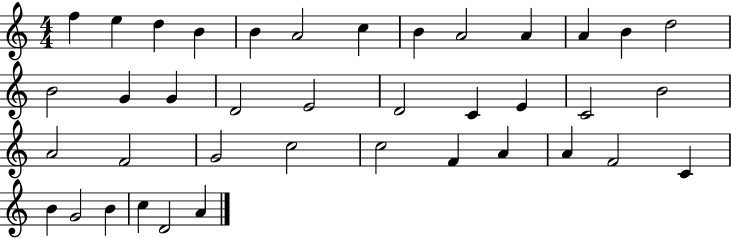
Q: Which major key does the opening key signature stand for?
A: C major